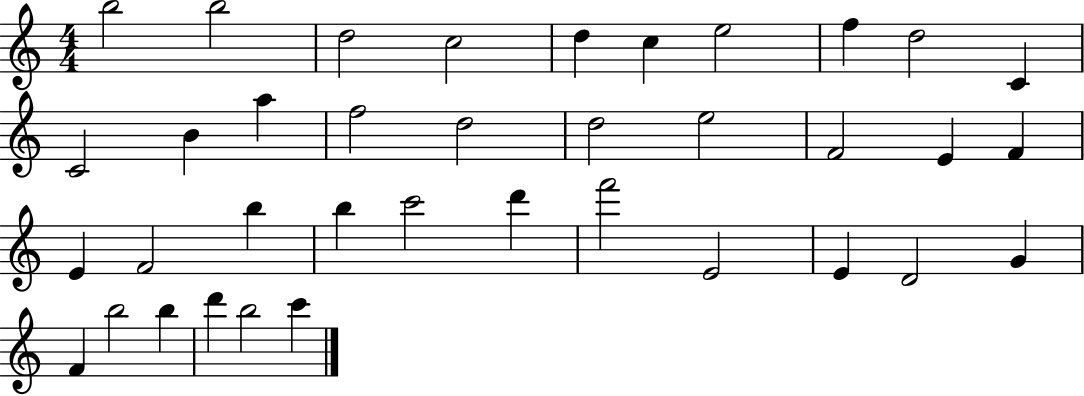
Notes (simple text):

B5/h B5/h D5/h C5/h D5/q C5/q E5/h F5/q D5/h C4/q C4/h B4/q A5/q F5/h D5/h D5/h E5/h F4/h E4/q F4/q E4/q F4/h B5/q B5/q C6/h D6/q F6/h E4/h E4/q D4/h G4/q F4/q B5/h B5/q D6/q B5/h C6/q